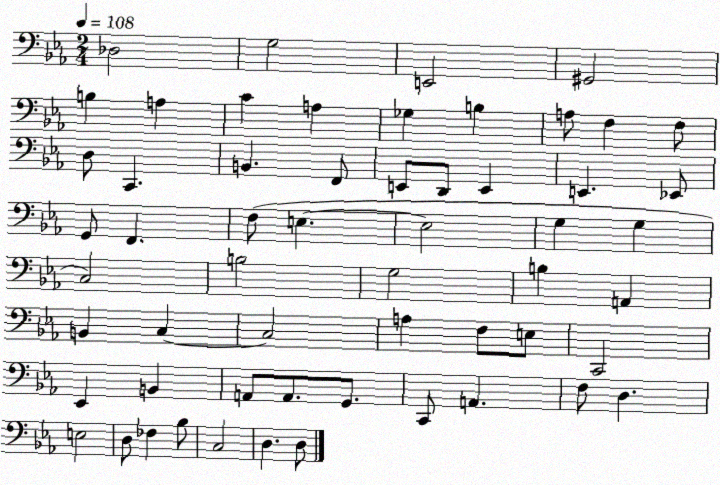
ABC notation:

X:1
T:
M:2/4
L:1/8
Q:1/4=108
K:Eb clef=bass
_D,4 | G,4 | =E,,4 | ^G,,4 |
=B,2 =A,2 | C2 =A,2 | _G,2 =B,2 | =A, F,2 F, |
D, C,,3 | =B,,3 F,, | =E,, D,, =E,,2 | =E,,3 _E,, |
G,, F,,3 | (F, =E,3- | =E,4 | G,2 G,2 |
C,4) | =B,4 | G,4 | =B,2 =A,,2 |
=B,,2 C,2- | C,4 | =A,2 F, =E, | C,,4 |
E,,2 =B,,2 | =A,, =A,,3/2 G,,3/2 | C,, =A,,3 | F, D,3 |
=E,4 | D, _F,2 B, | C,4 | D,3 D, |]